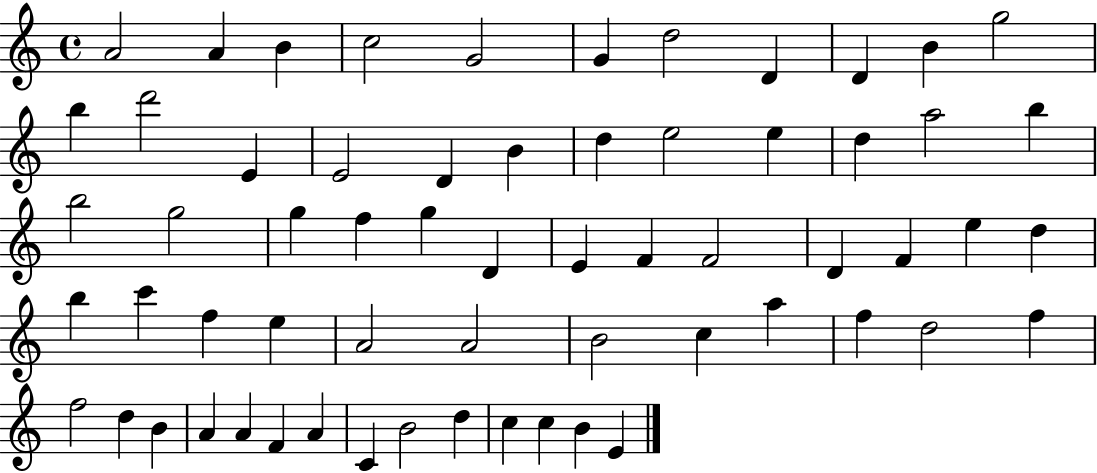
{
  \clef treble
  \time 4/4
  \defaultTimeSignature
  \key c \major
  a'2 a'4 b'4 | c''2 g'2 | g'4 d''2 d'4 | d'4 b'4 g''2 | \break b''4 d'''2 e'4 | e'2 d'4 b'4 | d''4 e''2 e''4 | d''4 a''2 b''4 | \break b''2 g''2 | g''4 f''4 g''4 d'4 | e'4 f'4 f'2 | d'4 f'4 e''4 d''4 | \break b''4 c'''4 f''4 e''4 | a'2 a'2 | b'2 c''4 a''4 | f''4 d''2 f''4 | \break f''2 d''4 b'4 | a'4 a'4 f'4 a'4 | c'4 b'2 d''4 | c''4 c''4 b'4 e'4 | \break \bar "|."
}